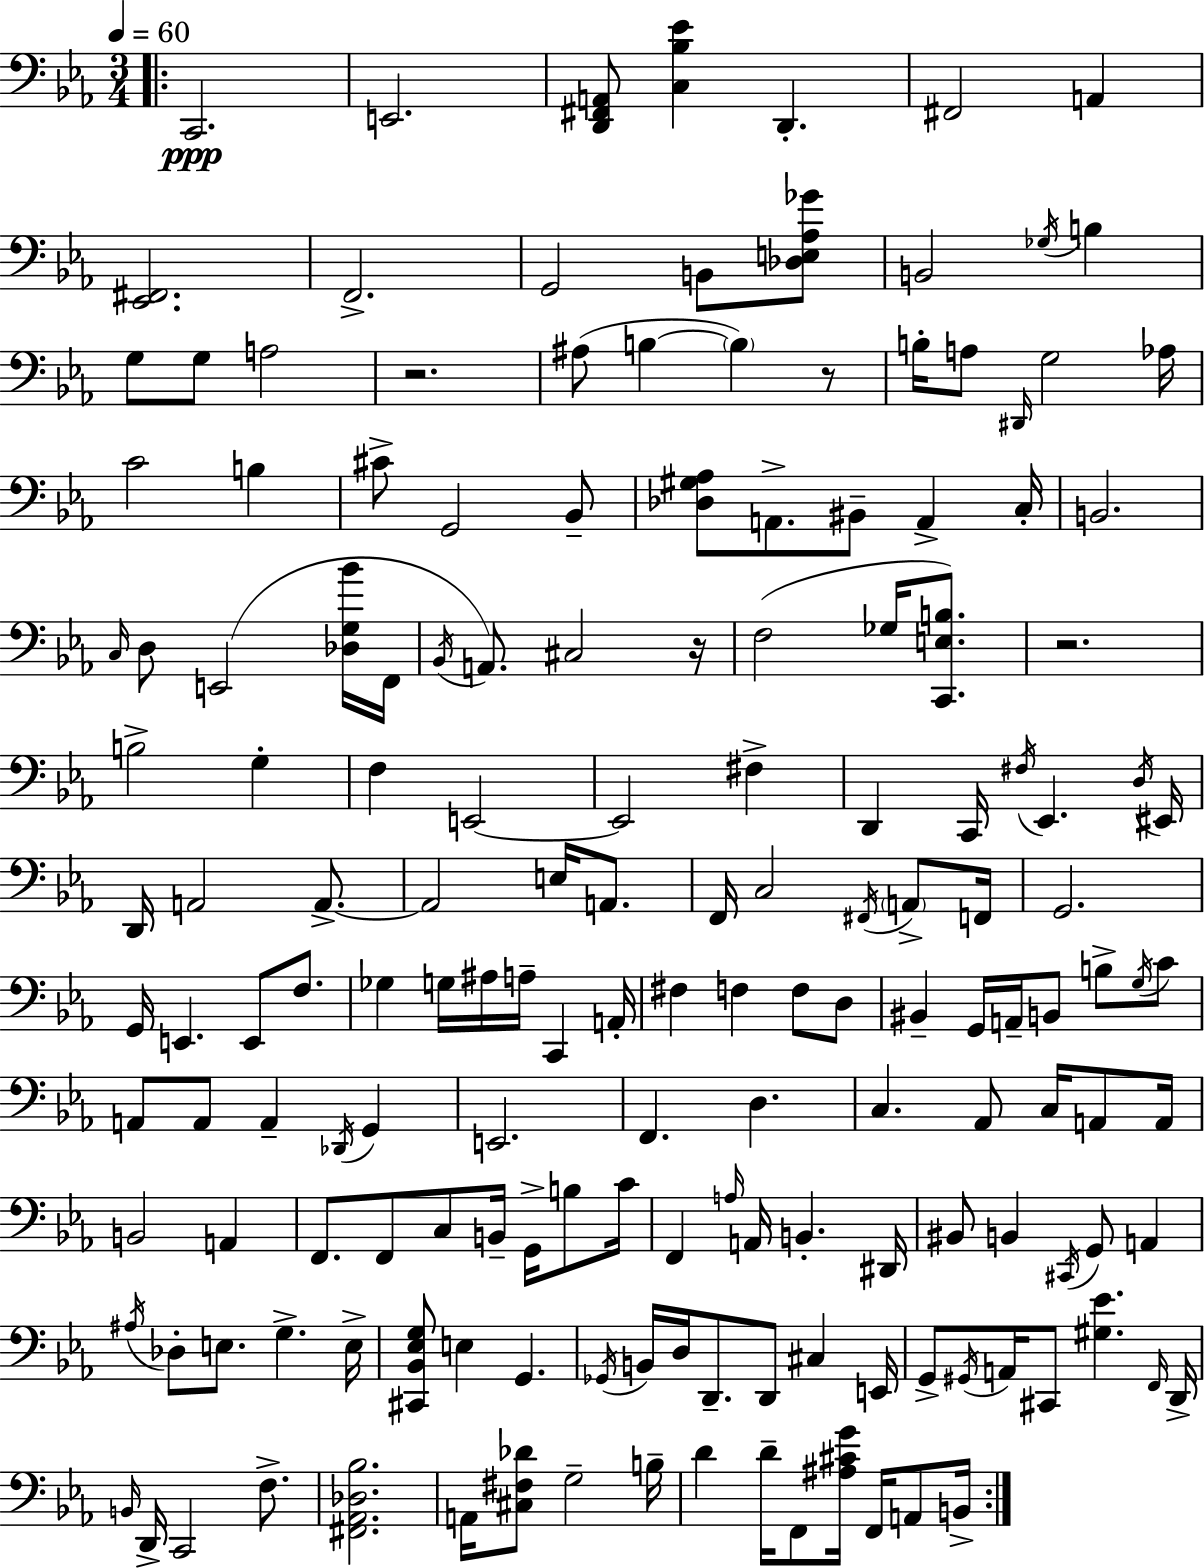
X:1
T:
M:3/4
L:1/8
Q:1/4=60
K:Cm clef=bass
|: !ppp!C,,6 | =E,,6 | [D,,^F,,=A,,] [C,B,E]2 .D,,3 | ^F,,4 =A,,2 |
[E,,^F,,]6 | !accent!F,,6 | G,,4 =B,, [_D,=E,A,_G] | =B,,4 {/_G,/2} =B,2 |
G, G, =A,4 | z6 | (^A, =B,2- =B,2) z | .=B,/2 =A, {^D,,/2} G,4 _A,/2 |
C4 =B,2 | !accent!^C G,,4 !tenuto!B,, | [_D,^G,A,] !accent!=A,,3/2 !tenuto!^B,, !accent!=A,,2 .C,/2 | =B,,6 |
{C,/2} D, (=E,,4 [_D,G,B]/2 F,,/2 | {/B,,/2} =A,,3/2) ^C,4 z/2 | (F,4 _G,/2 [C,,=E,=B,]3/2) | z6 |
!accent!=B,4 .G,2 | F,2 =E,,4- | =E,,4 !accent!^F,2 | D,,2 C,,/2 {/^F,/2} E,,3 {/D,/2} ^E,,/2 |
D,,/2 =A,,4 !accent!=A,,3/2- | =A,,4 =E,/2 =A,,3/2 | F,,/2 C,4 {/^F,,/2} !accent!=A,, =F,,/2 | G,,6 |
G,,/2 =E,,3 =E,, F,3/2 | _G,2 =G,/2 ^A,/2 !tenuto!=A,/2 C,,2 .=A,,/2 | ^F,2 =F,2 =F, D, | !tenuto!^B,,2 G,,/2 !tenuto!=A,,/2 =B,, !accent!=B, {/G,/2} C |
=A,, =A,, !tenuto!=A,,2 {/_D,,/2} G,,2 | =E,,6 | F,,3 D,3 | C,3 A,, C,/2 =A,, =A,,/2 |
=B,,4 =A,,2 | F,,3/2 F,, C, !tenuto!=B,,/2 !accent!G,,/2 =B, C/2 | F,,2 {=A,/2} =A,,/2 .=B,,3 ^D,,/2 | ^B,, =B,,2 {/^C,,/2} G,, =A,,2 |
{/^A,/2} ._D, =E,3/2 !accent!G,3 !accent!=E,/2 | [^C,,B,,E,G,] =E,2 G,,3 | {/_G,,/2} =B,,/2 D,/2 !tenuto!D,,3/2 D,, ^C,2 =E,,/2 | !accent!G,, {/^G,,/2} =A,,/2 ^C,, [^G,E]3 {F,,/2} !accent!D,,/2 |
{=B,,/2} !accent!D,,/2 C,,4 !accent!F,3/2 | [^F,,A,,_D,B,]6 | =A,,/2 [^C,^F,_D] !tenuto!G,4 !tenuto!=B,/2 | D2 !tenuto!D/2 F,, [^A,^CG]/2 F,,/2 =A,, !accent!=B,,/2 :|